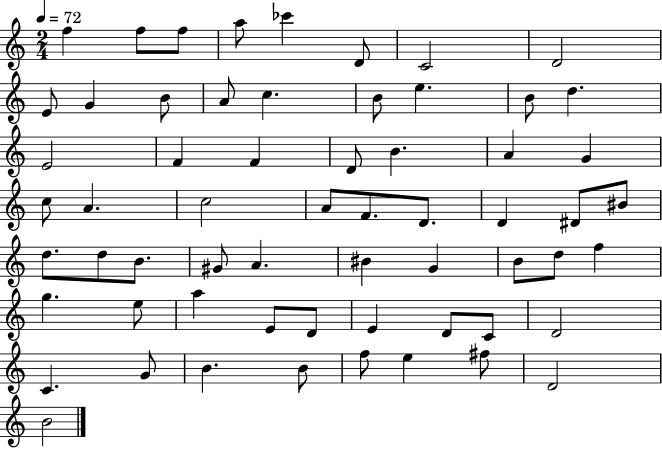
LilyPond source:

{
  \clef treble
  \numericTimeSignature
  \time 2/4
  \key c \major
  \tempo 4 = 72
  f''4 f''8 f''8 | a''8 ces'''4 d'8 | c'2 | d'2 | \break e'8 g'4 b'8 | a'8 c''4. | b'8 e''4. | b'8 d''4. | \break e'2 | f'4 f'4 | d'8 b'4. | a'4 g'4 | \break c''8 a'4. | c''2 | a'8 f'8. d'8. | d'4 dis'8 bis'8 | \break d''8. d''8 b'8. | gis'8 a'4. | bis'4 g'4 | b'8 d''8 f''4 | \break g''4. e''8 | a''4 e'8 d'8 | e'4 d'8 c'8 | d'2 | \break c'4. g'8 | b'4. b'8 | f''8 e''4 fis''8 | d'2 | \break b'2 | \bar "|."
}